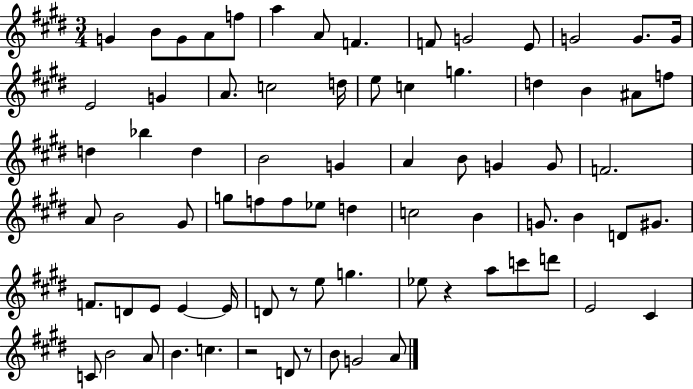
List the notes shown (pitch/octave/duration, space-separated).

G4/q B4/e G4/e A4/e F5/e A5/q A4/e F4/q. F4/e G4/h E4/e G4/h G4/e. G4/s E4/h G4/q A4/e. C5/h D5/s E5/e C5/q G5/q. D5/q B4/q A#4/e F5/e D5/q Bb5/q D5/q B4/h G4/q A4/q B4/e G4/q G4/e F4/h. A4/e B4/h G#4/e G5/e F5/e F5/e Eb5/e D5/q C5/h B4/q G4/e. B4/q D4/e G#4/e. F4/e. D4/e E4/e E4/q E4/s D4/e R/e E5/e G5/q. Eb5/e R/q A5/e C6/e D6/e E4/h C#4/q C4/e B4/h A4/e B4/q. C5/q. R/h D4/e R/e B4/e G4/h A4/e